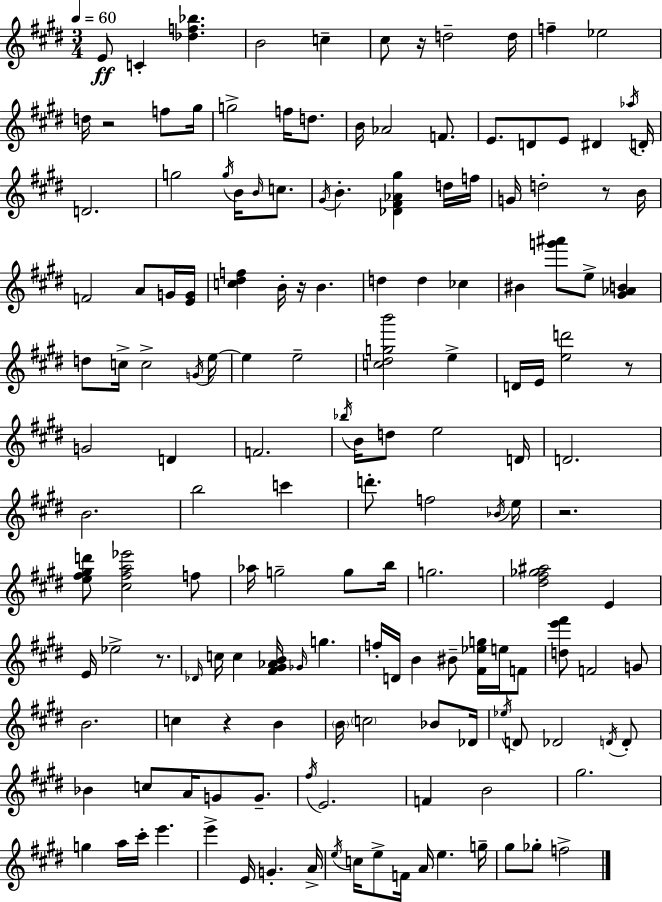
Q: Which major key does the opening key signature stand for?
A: E major